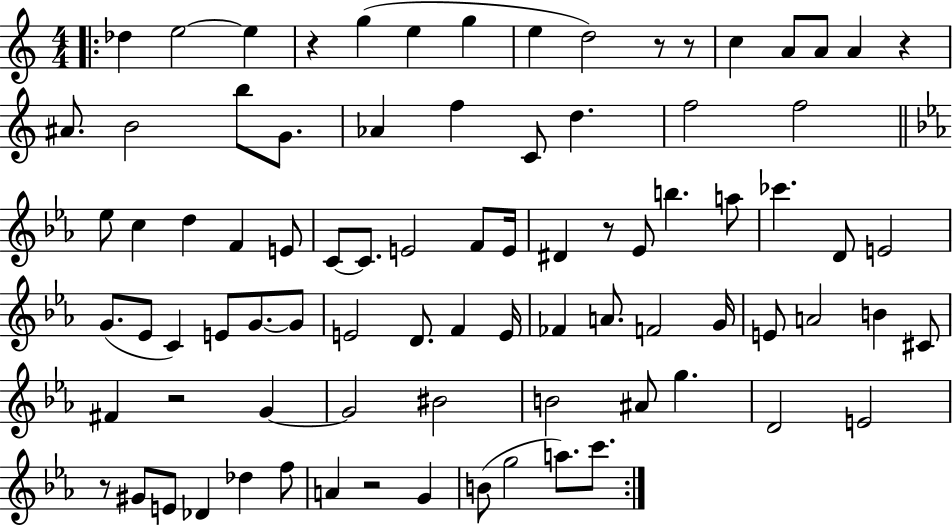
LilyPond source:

{
  \clef treble
  \numericTimeSignature
  \time 4/4
  \key c \major
  \repeat volta 2 { \bar ".|:" des''4 e''2~ e''4 | r4 g''4( e''4 g''4 | e''4 d''2) r8 r8 | c''4 a'8 a'8 a'4 r4 | \break ais'8. b'2 b''8 g'8. | aes'4 f''4 c'8 d''4. | f''2 f''2 | \bar "||" \break \key c \minor ees''8 c''4 d''4 f'4 e'8 | c'8~ c'8. e'2 f'8 e'16 | dis'4 r8 ees'8 b''4. a''8 | ces'''4. d'8 e'2 | \break g'8.( ees'8 c'4) e'8 g'8.~ g'8 | e'2 d'8. f'4 e'16 | fes'4 a'8. f'2 g'16 | e'8 a'2 b'4 cis'8 | \break fis'4 r2 g'4~ | g'2 bis'2 | b'2 ais'8 g''4. | d'2 e'2 | \break r8 gis'8 e'8 des'4 des''4 f''8 | a'4 r2 g'4 | b'8( g''2 a''8.) c'''8. | }
}